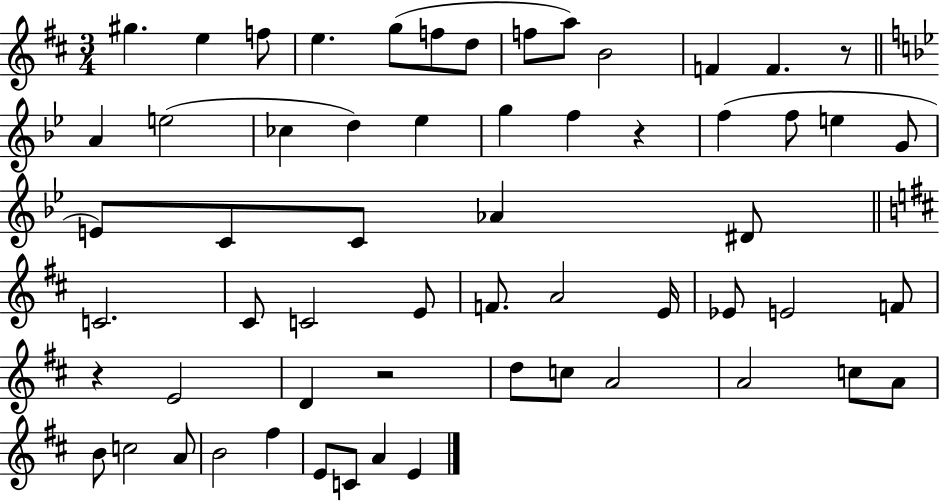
X:1
T:
M:3/4
L:1/8
K:D
^g3 e2 =f | e3 (g =f d | =f a) B4 | =F2 =F3 z ||
K:Gm
A2 (=e4 | _c2 d2) e2 | g2 f2 z2 | (f2 f =e2 G |
=E) C C _A2 ^D ||
K:Bm
=C6 | C =C4 E | =F3/2 A4 E/2 | _E =E4 =F |
z2 E4 | D2 z4 | d =c A4 | A4 =c A |
B =c4 A | B4 f2 | E =C A2 E2 |]